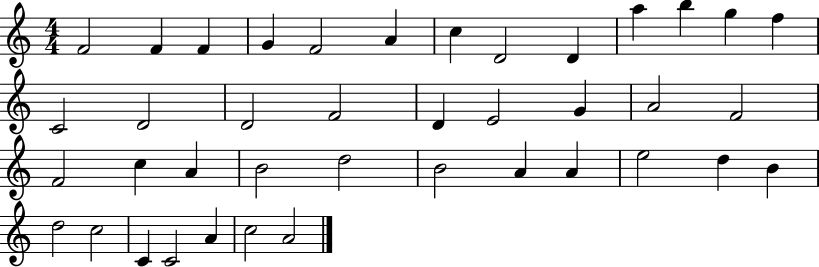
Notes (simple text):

F4/h F4/q F4/q G4/q F4/h A4/q C5/q D4/h D4/q A5/q B5/q G5/q F5/q C4/h D4/h D4/h F4/h D4/q E4/h G4/q A4/h F4/h F4/h C5/q A4/q B4/h D5/h B4/h A4/q A4/q E5/h D5/q B4/q D5/h C5/h C4/q C4/h A4/q C5/h A4/h